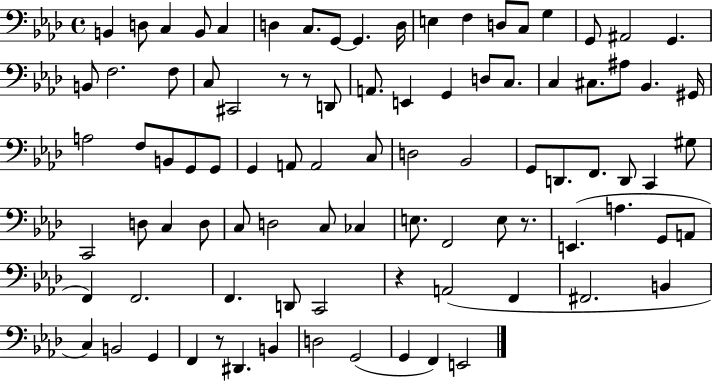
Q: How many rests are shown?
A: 5